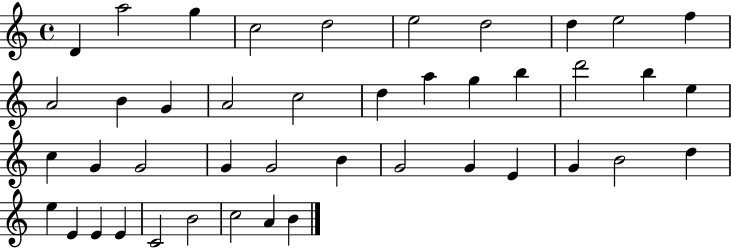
X:1
T:
M:C
L:1/8
K:C
D2 a4 g2 | c4 d4 | e4 d4 | d2 e4 f2 |
A4 B2 G2 | A4 c4 | d2 a2 g2 b2 | d'4 b2 e2 |
c2 G2 G4 | G2 G4 B2 | G4 G2 E2 | G2 B4 d2 |
e2 E2 E2 E2 | C4 B4 | c4 A2 B2 |]